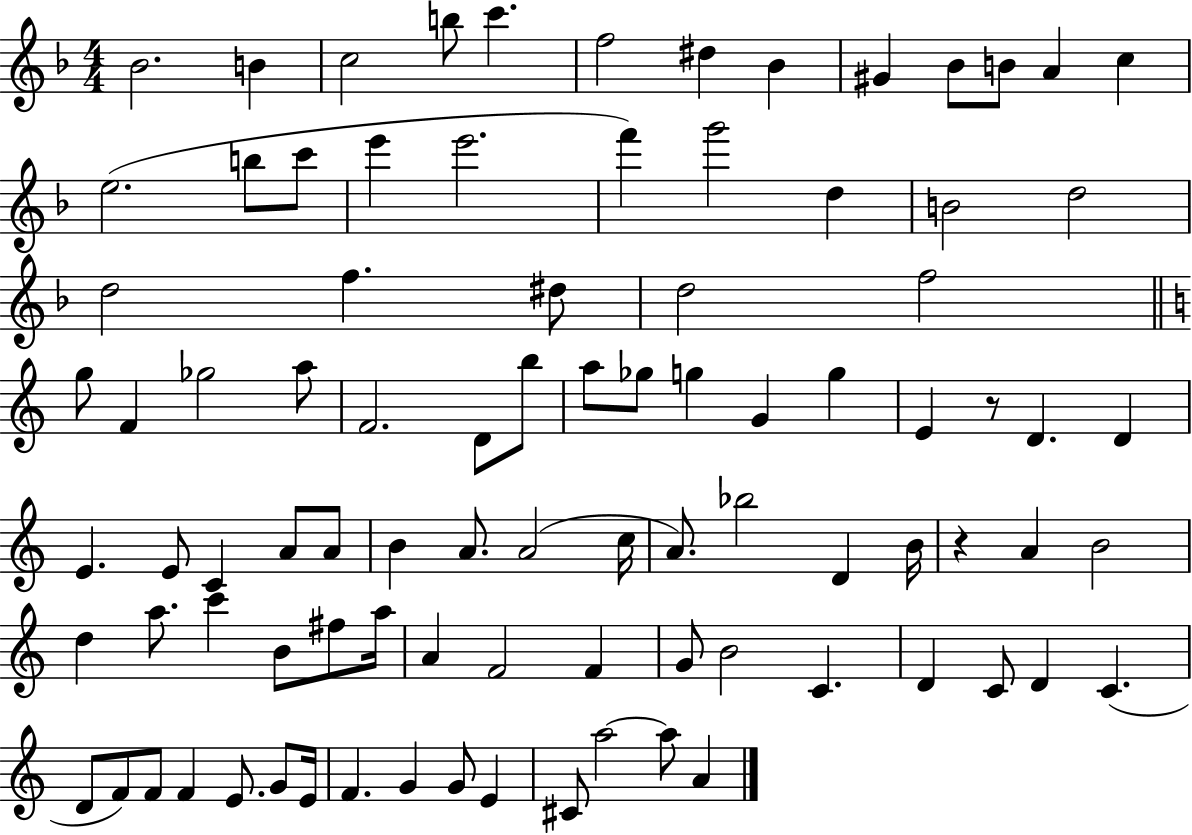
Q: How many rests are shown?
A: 2